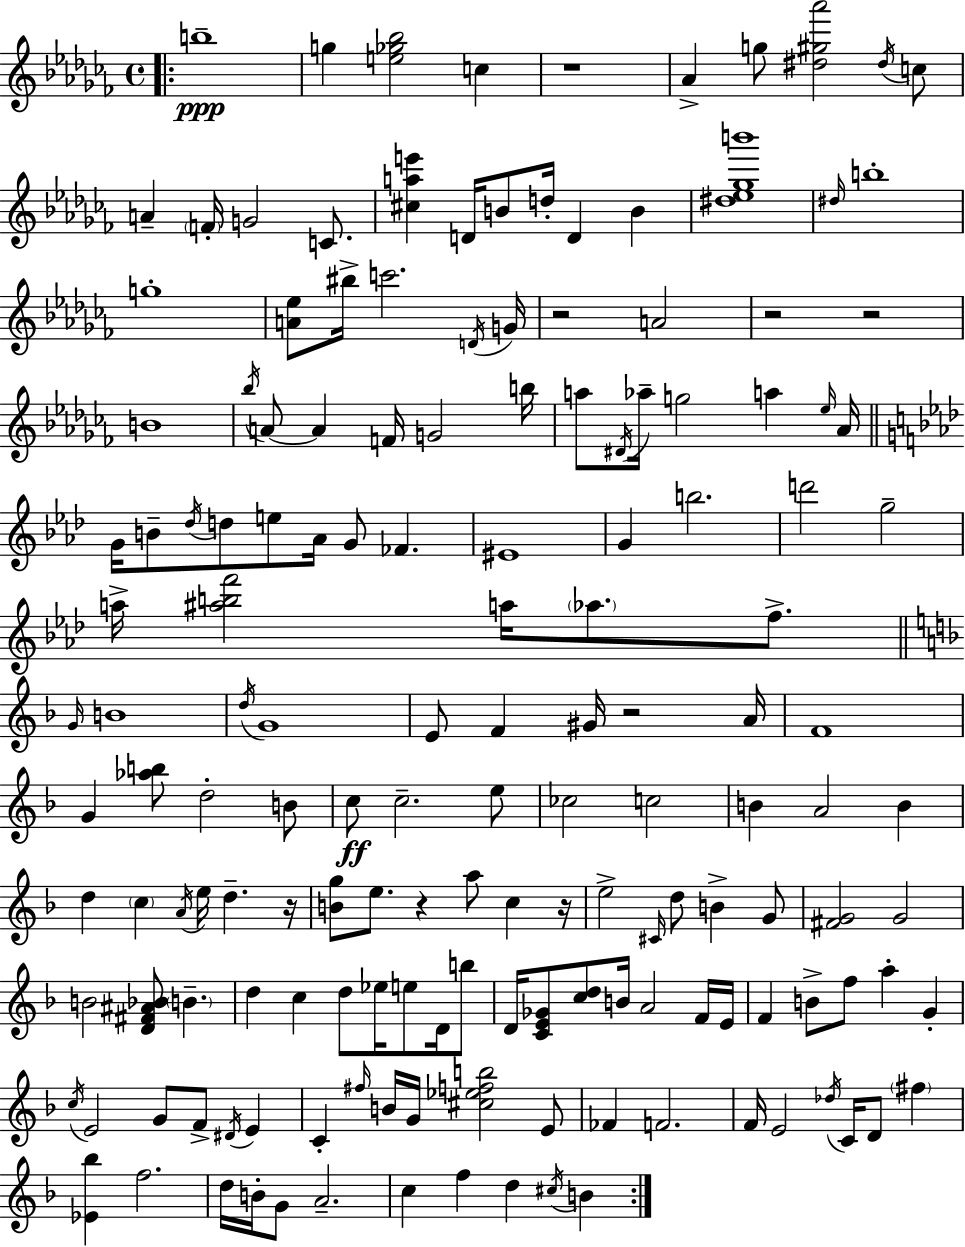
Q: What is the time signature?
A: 4/4